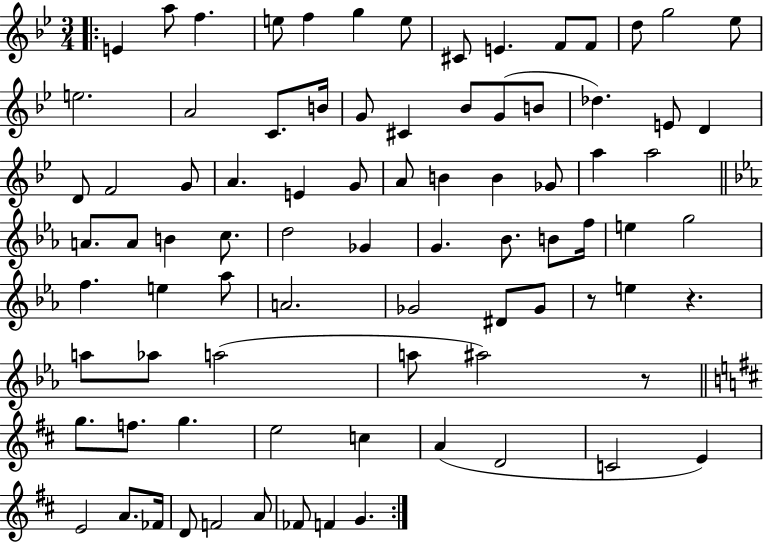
E4/q A5/e F5/q. E5/e F5/q G5/q E5/e C#4/e E4/q. F4/e F4/e D5/e G5/h Eb5/e E5/h. A4/h C4/e. B4/s G4/e C#4/q Bb4/e G4/e B4/e Db5/q. E4/e D4/q D4/e F4/h G4/e A4/q. E4/q G4/e A4/e B4/q B4/q Gb4/e A5/q A5/h A4/e. A4/e B4/q C5/e. D5/h Gb4/q G4/q. Bb4/e. B4/e F5/s E5/q G5/h F5/q. E5/q Ab5/e A4/h. Gb4/h D#4/e Gb4/e R/e E5/q R/q. A5/e Ab5/e A5/h A5/e A#5/h R/e G5/e. F5/e. G5/q. E5/h C5/q A4/q D4/h C4/h E4/q E4/h A4/e. Fb4/s D4/e F4/h A4/e Fb4/e F4/q G4/q.